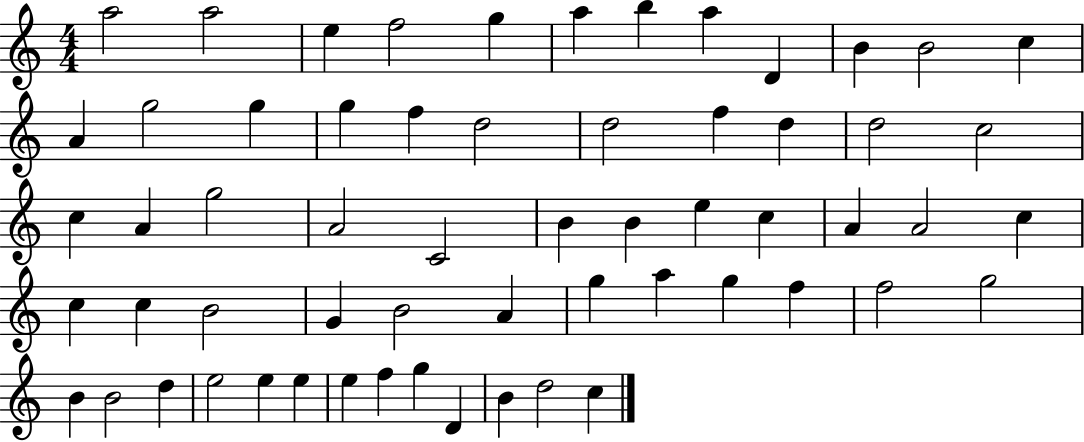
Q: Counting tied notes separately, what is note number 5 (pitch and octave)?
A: G5